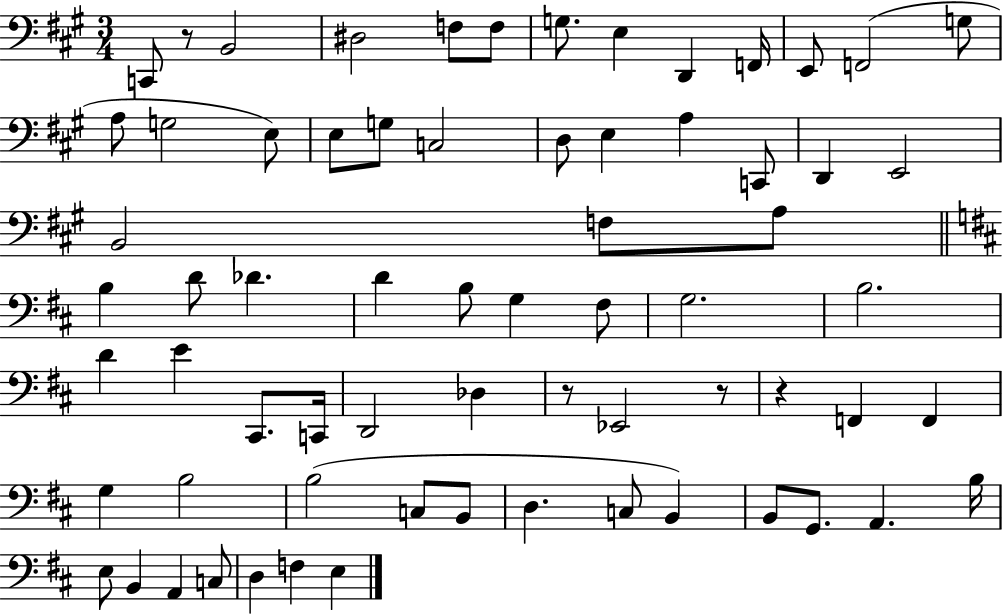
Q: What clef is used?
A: bass